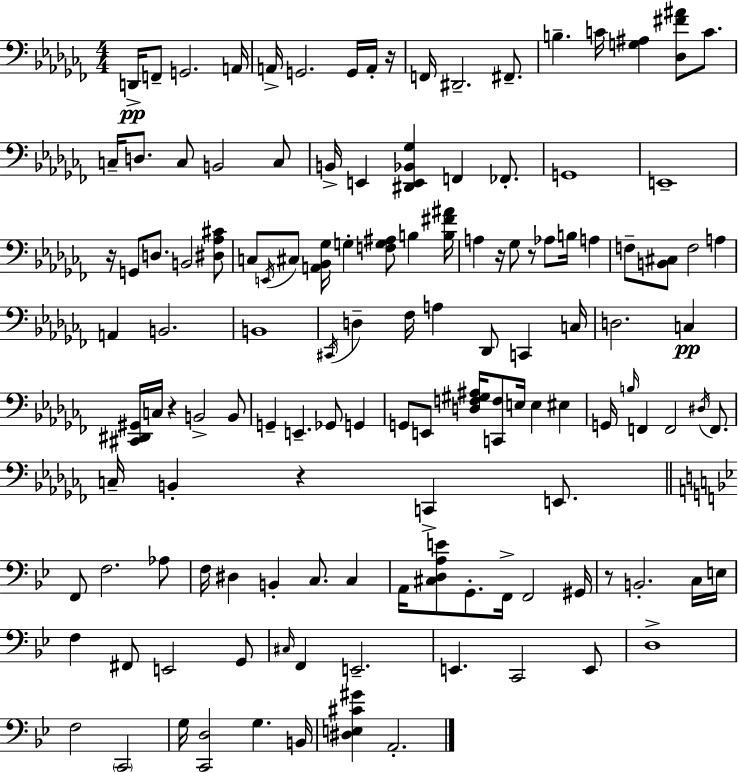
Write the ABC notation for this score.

X:1
T:
M:4/4
L:1/8
K:Abm clef=bass
!pp!!accent!=D,,/2 !tenuto!=F,, =G,,6 =A,,/2 | !accent!=A,,/2 =G,,6 =G,,/2 .=A,,/2 z/2 | =F,,/2 !tenuto!^D,,6 !tenuto!^F,,3/2 | !tenuto!=B,3 =C/2 [=G,^A,]2 [D,^F^A] =C3/2 |
!tenuto!=C,/2 =D,3/2 =C, =B,,4 =C, | !accent!=B,,/2 =E,,2 [^D,,=E,,_B,,G,]2 =F,,2 ._F,,3/2 | =G,,8 | !tenuto!=E,,8 |
z/2 =G,, =D,3/2 =B,,4 [^D,A,^C] | =C, {/=E,,/2} ^C, [=A,,B,,G,]/2 .=G,2 [=F,=G,^A,] =B,2 [=B,^F^A]/2 | =A,2 z/2 G, z _A, =B,/2 =A,2 | !tenuto!=F, [=B,,^C,] =F,4 =A,2 |
=A,,2 =B,,6 | =B,,8 | {/^C,,/2} !tenuto!=D,2 F,/2 =A,2 _D,, =C,,2 =C,/2 | =D,6 !pp!=C,2 |
[^C,,^D,,^G,,]/2 =C,/2 z2 !accent!=B,,4 =B,, | !tenuto!=G,,2 !tenuto!=E,,3 _G,, =G,,2 | =G,, =E,, [=D,=F,^G,^A,]/2 [=C,,=F,] =E,/2 =E,2 ^E,2 | =G,,/2 {=B,/2} =F,,2 =F,,4 {/^D,/2} =F,,3/2 |
!tenuto!=C,/2 .=B,,2 z2 !accent!=C,,2 =E,,3/2 ||
K:Bb clef=bass
F,, F,6 _A, | F,/2 ^D,2 .=B,,2 C,3/2 C,2 | A,,/2 [^C,D,A,=E] .G,,3/2 !accent!F,,/2 F,,4 ^G,,/2 | z .=B,,6 C,/2 =E,/2 |
F,2 ^F,, =E,,4 G,, | {^C,/2} F,,2 !tenuto!=E,,6 | =E,,3 C,,4 =E,, | !accent!D,8 |
F,4 C,,4 | G,/2 [C,,D,]4 G,3 =B,,/2 | [^D,=E,^C^G]2 .A,,6 |]